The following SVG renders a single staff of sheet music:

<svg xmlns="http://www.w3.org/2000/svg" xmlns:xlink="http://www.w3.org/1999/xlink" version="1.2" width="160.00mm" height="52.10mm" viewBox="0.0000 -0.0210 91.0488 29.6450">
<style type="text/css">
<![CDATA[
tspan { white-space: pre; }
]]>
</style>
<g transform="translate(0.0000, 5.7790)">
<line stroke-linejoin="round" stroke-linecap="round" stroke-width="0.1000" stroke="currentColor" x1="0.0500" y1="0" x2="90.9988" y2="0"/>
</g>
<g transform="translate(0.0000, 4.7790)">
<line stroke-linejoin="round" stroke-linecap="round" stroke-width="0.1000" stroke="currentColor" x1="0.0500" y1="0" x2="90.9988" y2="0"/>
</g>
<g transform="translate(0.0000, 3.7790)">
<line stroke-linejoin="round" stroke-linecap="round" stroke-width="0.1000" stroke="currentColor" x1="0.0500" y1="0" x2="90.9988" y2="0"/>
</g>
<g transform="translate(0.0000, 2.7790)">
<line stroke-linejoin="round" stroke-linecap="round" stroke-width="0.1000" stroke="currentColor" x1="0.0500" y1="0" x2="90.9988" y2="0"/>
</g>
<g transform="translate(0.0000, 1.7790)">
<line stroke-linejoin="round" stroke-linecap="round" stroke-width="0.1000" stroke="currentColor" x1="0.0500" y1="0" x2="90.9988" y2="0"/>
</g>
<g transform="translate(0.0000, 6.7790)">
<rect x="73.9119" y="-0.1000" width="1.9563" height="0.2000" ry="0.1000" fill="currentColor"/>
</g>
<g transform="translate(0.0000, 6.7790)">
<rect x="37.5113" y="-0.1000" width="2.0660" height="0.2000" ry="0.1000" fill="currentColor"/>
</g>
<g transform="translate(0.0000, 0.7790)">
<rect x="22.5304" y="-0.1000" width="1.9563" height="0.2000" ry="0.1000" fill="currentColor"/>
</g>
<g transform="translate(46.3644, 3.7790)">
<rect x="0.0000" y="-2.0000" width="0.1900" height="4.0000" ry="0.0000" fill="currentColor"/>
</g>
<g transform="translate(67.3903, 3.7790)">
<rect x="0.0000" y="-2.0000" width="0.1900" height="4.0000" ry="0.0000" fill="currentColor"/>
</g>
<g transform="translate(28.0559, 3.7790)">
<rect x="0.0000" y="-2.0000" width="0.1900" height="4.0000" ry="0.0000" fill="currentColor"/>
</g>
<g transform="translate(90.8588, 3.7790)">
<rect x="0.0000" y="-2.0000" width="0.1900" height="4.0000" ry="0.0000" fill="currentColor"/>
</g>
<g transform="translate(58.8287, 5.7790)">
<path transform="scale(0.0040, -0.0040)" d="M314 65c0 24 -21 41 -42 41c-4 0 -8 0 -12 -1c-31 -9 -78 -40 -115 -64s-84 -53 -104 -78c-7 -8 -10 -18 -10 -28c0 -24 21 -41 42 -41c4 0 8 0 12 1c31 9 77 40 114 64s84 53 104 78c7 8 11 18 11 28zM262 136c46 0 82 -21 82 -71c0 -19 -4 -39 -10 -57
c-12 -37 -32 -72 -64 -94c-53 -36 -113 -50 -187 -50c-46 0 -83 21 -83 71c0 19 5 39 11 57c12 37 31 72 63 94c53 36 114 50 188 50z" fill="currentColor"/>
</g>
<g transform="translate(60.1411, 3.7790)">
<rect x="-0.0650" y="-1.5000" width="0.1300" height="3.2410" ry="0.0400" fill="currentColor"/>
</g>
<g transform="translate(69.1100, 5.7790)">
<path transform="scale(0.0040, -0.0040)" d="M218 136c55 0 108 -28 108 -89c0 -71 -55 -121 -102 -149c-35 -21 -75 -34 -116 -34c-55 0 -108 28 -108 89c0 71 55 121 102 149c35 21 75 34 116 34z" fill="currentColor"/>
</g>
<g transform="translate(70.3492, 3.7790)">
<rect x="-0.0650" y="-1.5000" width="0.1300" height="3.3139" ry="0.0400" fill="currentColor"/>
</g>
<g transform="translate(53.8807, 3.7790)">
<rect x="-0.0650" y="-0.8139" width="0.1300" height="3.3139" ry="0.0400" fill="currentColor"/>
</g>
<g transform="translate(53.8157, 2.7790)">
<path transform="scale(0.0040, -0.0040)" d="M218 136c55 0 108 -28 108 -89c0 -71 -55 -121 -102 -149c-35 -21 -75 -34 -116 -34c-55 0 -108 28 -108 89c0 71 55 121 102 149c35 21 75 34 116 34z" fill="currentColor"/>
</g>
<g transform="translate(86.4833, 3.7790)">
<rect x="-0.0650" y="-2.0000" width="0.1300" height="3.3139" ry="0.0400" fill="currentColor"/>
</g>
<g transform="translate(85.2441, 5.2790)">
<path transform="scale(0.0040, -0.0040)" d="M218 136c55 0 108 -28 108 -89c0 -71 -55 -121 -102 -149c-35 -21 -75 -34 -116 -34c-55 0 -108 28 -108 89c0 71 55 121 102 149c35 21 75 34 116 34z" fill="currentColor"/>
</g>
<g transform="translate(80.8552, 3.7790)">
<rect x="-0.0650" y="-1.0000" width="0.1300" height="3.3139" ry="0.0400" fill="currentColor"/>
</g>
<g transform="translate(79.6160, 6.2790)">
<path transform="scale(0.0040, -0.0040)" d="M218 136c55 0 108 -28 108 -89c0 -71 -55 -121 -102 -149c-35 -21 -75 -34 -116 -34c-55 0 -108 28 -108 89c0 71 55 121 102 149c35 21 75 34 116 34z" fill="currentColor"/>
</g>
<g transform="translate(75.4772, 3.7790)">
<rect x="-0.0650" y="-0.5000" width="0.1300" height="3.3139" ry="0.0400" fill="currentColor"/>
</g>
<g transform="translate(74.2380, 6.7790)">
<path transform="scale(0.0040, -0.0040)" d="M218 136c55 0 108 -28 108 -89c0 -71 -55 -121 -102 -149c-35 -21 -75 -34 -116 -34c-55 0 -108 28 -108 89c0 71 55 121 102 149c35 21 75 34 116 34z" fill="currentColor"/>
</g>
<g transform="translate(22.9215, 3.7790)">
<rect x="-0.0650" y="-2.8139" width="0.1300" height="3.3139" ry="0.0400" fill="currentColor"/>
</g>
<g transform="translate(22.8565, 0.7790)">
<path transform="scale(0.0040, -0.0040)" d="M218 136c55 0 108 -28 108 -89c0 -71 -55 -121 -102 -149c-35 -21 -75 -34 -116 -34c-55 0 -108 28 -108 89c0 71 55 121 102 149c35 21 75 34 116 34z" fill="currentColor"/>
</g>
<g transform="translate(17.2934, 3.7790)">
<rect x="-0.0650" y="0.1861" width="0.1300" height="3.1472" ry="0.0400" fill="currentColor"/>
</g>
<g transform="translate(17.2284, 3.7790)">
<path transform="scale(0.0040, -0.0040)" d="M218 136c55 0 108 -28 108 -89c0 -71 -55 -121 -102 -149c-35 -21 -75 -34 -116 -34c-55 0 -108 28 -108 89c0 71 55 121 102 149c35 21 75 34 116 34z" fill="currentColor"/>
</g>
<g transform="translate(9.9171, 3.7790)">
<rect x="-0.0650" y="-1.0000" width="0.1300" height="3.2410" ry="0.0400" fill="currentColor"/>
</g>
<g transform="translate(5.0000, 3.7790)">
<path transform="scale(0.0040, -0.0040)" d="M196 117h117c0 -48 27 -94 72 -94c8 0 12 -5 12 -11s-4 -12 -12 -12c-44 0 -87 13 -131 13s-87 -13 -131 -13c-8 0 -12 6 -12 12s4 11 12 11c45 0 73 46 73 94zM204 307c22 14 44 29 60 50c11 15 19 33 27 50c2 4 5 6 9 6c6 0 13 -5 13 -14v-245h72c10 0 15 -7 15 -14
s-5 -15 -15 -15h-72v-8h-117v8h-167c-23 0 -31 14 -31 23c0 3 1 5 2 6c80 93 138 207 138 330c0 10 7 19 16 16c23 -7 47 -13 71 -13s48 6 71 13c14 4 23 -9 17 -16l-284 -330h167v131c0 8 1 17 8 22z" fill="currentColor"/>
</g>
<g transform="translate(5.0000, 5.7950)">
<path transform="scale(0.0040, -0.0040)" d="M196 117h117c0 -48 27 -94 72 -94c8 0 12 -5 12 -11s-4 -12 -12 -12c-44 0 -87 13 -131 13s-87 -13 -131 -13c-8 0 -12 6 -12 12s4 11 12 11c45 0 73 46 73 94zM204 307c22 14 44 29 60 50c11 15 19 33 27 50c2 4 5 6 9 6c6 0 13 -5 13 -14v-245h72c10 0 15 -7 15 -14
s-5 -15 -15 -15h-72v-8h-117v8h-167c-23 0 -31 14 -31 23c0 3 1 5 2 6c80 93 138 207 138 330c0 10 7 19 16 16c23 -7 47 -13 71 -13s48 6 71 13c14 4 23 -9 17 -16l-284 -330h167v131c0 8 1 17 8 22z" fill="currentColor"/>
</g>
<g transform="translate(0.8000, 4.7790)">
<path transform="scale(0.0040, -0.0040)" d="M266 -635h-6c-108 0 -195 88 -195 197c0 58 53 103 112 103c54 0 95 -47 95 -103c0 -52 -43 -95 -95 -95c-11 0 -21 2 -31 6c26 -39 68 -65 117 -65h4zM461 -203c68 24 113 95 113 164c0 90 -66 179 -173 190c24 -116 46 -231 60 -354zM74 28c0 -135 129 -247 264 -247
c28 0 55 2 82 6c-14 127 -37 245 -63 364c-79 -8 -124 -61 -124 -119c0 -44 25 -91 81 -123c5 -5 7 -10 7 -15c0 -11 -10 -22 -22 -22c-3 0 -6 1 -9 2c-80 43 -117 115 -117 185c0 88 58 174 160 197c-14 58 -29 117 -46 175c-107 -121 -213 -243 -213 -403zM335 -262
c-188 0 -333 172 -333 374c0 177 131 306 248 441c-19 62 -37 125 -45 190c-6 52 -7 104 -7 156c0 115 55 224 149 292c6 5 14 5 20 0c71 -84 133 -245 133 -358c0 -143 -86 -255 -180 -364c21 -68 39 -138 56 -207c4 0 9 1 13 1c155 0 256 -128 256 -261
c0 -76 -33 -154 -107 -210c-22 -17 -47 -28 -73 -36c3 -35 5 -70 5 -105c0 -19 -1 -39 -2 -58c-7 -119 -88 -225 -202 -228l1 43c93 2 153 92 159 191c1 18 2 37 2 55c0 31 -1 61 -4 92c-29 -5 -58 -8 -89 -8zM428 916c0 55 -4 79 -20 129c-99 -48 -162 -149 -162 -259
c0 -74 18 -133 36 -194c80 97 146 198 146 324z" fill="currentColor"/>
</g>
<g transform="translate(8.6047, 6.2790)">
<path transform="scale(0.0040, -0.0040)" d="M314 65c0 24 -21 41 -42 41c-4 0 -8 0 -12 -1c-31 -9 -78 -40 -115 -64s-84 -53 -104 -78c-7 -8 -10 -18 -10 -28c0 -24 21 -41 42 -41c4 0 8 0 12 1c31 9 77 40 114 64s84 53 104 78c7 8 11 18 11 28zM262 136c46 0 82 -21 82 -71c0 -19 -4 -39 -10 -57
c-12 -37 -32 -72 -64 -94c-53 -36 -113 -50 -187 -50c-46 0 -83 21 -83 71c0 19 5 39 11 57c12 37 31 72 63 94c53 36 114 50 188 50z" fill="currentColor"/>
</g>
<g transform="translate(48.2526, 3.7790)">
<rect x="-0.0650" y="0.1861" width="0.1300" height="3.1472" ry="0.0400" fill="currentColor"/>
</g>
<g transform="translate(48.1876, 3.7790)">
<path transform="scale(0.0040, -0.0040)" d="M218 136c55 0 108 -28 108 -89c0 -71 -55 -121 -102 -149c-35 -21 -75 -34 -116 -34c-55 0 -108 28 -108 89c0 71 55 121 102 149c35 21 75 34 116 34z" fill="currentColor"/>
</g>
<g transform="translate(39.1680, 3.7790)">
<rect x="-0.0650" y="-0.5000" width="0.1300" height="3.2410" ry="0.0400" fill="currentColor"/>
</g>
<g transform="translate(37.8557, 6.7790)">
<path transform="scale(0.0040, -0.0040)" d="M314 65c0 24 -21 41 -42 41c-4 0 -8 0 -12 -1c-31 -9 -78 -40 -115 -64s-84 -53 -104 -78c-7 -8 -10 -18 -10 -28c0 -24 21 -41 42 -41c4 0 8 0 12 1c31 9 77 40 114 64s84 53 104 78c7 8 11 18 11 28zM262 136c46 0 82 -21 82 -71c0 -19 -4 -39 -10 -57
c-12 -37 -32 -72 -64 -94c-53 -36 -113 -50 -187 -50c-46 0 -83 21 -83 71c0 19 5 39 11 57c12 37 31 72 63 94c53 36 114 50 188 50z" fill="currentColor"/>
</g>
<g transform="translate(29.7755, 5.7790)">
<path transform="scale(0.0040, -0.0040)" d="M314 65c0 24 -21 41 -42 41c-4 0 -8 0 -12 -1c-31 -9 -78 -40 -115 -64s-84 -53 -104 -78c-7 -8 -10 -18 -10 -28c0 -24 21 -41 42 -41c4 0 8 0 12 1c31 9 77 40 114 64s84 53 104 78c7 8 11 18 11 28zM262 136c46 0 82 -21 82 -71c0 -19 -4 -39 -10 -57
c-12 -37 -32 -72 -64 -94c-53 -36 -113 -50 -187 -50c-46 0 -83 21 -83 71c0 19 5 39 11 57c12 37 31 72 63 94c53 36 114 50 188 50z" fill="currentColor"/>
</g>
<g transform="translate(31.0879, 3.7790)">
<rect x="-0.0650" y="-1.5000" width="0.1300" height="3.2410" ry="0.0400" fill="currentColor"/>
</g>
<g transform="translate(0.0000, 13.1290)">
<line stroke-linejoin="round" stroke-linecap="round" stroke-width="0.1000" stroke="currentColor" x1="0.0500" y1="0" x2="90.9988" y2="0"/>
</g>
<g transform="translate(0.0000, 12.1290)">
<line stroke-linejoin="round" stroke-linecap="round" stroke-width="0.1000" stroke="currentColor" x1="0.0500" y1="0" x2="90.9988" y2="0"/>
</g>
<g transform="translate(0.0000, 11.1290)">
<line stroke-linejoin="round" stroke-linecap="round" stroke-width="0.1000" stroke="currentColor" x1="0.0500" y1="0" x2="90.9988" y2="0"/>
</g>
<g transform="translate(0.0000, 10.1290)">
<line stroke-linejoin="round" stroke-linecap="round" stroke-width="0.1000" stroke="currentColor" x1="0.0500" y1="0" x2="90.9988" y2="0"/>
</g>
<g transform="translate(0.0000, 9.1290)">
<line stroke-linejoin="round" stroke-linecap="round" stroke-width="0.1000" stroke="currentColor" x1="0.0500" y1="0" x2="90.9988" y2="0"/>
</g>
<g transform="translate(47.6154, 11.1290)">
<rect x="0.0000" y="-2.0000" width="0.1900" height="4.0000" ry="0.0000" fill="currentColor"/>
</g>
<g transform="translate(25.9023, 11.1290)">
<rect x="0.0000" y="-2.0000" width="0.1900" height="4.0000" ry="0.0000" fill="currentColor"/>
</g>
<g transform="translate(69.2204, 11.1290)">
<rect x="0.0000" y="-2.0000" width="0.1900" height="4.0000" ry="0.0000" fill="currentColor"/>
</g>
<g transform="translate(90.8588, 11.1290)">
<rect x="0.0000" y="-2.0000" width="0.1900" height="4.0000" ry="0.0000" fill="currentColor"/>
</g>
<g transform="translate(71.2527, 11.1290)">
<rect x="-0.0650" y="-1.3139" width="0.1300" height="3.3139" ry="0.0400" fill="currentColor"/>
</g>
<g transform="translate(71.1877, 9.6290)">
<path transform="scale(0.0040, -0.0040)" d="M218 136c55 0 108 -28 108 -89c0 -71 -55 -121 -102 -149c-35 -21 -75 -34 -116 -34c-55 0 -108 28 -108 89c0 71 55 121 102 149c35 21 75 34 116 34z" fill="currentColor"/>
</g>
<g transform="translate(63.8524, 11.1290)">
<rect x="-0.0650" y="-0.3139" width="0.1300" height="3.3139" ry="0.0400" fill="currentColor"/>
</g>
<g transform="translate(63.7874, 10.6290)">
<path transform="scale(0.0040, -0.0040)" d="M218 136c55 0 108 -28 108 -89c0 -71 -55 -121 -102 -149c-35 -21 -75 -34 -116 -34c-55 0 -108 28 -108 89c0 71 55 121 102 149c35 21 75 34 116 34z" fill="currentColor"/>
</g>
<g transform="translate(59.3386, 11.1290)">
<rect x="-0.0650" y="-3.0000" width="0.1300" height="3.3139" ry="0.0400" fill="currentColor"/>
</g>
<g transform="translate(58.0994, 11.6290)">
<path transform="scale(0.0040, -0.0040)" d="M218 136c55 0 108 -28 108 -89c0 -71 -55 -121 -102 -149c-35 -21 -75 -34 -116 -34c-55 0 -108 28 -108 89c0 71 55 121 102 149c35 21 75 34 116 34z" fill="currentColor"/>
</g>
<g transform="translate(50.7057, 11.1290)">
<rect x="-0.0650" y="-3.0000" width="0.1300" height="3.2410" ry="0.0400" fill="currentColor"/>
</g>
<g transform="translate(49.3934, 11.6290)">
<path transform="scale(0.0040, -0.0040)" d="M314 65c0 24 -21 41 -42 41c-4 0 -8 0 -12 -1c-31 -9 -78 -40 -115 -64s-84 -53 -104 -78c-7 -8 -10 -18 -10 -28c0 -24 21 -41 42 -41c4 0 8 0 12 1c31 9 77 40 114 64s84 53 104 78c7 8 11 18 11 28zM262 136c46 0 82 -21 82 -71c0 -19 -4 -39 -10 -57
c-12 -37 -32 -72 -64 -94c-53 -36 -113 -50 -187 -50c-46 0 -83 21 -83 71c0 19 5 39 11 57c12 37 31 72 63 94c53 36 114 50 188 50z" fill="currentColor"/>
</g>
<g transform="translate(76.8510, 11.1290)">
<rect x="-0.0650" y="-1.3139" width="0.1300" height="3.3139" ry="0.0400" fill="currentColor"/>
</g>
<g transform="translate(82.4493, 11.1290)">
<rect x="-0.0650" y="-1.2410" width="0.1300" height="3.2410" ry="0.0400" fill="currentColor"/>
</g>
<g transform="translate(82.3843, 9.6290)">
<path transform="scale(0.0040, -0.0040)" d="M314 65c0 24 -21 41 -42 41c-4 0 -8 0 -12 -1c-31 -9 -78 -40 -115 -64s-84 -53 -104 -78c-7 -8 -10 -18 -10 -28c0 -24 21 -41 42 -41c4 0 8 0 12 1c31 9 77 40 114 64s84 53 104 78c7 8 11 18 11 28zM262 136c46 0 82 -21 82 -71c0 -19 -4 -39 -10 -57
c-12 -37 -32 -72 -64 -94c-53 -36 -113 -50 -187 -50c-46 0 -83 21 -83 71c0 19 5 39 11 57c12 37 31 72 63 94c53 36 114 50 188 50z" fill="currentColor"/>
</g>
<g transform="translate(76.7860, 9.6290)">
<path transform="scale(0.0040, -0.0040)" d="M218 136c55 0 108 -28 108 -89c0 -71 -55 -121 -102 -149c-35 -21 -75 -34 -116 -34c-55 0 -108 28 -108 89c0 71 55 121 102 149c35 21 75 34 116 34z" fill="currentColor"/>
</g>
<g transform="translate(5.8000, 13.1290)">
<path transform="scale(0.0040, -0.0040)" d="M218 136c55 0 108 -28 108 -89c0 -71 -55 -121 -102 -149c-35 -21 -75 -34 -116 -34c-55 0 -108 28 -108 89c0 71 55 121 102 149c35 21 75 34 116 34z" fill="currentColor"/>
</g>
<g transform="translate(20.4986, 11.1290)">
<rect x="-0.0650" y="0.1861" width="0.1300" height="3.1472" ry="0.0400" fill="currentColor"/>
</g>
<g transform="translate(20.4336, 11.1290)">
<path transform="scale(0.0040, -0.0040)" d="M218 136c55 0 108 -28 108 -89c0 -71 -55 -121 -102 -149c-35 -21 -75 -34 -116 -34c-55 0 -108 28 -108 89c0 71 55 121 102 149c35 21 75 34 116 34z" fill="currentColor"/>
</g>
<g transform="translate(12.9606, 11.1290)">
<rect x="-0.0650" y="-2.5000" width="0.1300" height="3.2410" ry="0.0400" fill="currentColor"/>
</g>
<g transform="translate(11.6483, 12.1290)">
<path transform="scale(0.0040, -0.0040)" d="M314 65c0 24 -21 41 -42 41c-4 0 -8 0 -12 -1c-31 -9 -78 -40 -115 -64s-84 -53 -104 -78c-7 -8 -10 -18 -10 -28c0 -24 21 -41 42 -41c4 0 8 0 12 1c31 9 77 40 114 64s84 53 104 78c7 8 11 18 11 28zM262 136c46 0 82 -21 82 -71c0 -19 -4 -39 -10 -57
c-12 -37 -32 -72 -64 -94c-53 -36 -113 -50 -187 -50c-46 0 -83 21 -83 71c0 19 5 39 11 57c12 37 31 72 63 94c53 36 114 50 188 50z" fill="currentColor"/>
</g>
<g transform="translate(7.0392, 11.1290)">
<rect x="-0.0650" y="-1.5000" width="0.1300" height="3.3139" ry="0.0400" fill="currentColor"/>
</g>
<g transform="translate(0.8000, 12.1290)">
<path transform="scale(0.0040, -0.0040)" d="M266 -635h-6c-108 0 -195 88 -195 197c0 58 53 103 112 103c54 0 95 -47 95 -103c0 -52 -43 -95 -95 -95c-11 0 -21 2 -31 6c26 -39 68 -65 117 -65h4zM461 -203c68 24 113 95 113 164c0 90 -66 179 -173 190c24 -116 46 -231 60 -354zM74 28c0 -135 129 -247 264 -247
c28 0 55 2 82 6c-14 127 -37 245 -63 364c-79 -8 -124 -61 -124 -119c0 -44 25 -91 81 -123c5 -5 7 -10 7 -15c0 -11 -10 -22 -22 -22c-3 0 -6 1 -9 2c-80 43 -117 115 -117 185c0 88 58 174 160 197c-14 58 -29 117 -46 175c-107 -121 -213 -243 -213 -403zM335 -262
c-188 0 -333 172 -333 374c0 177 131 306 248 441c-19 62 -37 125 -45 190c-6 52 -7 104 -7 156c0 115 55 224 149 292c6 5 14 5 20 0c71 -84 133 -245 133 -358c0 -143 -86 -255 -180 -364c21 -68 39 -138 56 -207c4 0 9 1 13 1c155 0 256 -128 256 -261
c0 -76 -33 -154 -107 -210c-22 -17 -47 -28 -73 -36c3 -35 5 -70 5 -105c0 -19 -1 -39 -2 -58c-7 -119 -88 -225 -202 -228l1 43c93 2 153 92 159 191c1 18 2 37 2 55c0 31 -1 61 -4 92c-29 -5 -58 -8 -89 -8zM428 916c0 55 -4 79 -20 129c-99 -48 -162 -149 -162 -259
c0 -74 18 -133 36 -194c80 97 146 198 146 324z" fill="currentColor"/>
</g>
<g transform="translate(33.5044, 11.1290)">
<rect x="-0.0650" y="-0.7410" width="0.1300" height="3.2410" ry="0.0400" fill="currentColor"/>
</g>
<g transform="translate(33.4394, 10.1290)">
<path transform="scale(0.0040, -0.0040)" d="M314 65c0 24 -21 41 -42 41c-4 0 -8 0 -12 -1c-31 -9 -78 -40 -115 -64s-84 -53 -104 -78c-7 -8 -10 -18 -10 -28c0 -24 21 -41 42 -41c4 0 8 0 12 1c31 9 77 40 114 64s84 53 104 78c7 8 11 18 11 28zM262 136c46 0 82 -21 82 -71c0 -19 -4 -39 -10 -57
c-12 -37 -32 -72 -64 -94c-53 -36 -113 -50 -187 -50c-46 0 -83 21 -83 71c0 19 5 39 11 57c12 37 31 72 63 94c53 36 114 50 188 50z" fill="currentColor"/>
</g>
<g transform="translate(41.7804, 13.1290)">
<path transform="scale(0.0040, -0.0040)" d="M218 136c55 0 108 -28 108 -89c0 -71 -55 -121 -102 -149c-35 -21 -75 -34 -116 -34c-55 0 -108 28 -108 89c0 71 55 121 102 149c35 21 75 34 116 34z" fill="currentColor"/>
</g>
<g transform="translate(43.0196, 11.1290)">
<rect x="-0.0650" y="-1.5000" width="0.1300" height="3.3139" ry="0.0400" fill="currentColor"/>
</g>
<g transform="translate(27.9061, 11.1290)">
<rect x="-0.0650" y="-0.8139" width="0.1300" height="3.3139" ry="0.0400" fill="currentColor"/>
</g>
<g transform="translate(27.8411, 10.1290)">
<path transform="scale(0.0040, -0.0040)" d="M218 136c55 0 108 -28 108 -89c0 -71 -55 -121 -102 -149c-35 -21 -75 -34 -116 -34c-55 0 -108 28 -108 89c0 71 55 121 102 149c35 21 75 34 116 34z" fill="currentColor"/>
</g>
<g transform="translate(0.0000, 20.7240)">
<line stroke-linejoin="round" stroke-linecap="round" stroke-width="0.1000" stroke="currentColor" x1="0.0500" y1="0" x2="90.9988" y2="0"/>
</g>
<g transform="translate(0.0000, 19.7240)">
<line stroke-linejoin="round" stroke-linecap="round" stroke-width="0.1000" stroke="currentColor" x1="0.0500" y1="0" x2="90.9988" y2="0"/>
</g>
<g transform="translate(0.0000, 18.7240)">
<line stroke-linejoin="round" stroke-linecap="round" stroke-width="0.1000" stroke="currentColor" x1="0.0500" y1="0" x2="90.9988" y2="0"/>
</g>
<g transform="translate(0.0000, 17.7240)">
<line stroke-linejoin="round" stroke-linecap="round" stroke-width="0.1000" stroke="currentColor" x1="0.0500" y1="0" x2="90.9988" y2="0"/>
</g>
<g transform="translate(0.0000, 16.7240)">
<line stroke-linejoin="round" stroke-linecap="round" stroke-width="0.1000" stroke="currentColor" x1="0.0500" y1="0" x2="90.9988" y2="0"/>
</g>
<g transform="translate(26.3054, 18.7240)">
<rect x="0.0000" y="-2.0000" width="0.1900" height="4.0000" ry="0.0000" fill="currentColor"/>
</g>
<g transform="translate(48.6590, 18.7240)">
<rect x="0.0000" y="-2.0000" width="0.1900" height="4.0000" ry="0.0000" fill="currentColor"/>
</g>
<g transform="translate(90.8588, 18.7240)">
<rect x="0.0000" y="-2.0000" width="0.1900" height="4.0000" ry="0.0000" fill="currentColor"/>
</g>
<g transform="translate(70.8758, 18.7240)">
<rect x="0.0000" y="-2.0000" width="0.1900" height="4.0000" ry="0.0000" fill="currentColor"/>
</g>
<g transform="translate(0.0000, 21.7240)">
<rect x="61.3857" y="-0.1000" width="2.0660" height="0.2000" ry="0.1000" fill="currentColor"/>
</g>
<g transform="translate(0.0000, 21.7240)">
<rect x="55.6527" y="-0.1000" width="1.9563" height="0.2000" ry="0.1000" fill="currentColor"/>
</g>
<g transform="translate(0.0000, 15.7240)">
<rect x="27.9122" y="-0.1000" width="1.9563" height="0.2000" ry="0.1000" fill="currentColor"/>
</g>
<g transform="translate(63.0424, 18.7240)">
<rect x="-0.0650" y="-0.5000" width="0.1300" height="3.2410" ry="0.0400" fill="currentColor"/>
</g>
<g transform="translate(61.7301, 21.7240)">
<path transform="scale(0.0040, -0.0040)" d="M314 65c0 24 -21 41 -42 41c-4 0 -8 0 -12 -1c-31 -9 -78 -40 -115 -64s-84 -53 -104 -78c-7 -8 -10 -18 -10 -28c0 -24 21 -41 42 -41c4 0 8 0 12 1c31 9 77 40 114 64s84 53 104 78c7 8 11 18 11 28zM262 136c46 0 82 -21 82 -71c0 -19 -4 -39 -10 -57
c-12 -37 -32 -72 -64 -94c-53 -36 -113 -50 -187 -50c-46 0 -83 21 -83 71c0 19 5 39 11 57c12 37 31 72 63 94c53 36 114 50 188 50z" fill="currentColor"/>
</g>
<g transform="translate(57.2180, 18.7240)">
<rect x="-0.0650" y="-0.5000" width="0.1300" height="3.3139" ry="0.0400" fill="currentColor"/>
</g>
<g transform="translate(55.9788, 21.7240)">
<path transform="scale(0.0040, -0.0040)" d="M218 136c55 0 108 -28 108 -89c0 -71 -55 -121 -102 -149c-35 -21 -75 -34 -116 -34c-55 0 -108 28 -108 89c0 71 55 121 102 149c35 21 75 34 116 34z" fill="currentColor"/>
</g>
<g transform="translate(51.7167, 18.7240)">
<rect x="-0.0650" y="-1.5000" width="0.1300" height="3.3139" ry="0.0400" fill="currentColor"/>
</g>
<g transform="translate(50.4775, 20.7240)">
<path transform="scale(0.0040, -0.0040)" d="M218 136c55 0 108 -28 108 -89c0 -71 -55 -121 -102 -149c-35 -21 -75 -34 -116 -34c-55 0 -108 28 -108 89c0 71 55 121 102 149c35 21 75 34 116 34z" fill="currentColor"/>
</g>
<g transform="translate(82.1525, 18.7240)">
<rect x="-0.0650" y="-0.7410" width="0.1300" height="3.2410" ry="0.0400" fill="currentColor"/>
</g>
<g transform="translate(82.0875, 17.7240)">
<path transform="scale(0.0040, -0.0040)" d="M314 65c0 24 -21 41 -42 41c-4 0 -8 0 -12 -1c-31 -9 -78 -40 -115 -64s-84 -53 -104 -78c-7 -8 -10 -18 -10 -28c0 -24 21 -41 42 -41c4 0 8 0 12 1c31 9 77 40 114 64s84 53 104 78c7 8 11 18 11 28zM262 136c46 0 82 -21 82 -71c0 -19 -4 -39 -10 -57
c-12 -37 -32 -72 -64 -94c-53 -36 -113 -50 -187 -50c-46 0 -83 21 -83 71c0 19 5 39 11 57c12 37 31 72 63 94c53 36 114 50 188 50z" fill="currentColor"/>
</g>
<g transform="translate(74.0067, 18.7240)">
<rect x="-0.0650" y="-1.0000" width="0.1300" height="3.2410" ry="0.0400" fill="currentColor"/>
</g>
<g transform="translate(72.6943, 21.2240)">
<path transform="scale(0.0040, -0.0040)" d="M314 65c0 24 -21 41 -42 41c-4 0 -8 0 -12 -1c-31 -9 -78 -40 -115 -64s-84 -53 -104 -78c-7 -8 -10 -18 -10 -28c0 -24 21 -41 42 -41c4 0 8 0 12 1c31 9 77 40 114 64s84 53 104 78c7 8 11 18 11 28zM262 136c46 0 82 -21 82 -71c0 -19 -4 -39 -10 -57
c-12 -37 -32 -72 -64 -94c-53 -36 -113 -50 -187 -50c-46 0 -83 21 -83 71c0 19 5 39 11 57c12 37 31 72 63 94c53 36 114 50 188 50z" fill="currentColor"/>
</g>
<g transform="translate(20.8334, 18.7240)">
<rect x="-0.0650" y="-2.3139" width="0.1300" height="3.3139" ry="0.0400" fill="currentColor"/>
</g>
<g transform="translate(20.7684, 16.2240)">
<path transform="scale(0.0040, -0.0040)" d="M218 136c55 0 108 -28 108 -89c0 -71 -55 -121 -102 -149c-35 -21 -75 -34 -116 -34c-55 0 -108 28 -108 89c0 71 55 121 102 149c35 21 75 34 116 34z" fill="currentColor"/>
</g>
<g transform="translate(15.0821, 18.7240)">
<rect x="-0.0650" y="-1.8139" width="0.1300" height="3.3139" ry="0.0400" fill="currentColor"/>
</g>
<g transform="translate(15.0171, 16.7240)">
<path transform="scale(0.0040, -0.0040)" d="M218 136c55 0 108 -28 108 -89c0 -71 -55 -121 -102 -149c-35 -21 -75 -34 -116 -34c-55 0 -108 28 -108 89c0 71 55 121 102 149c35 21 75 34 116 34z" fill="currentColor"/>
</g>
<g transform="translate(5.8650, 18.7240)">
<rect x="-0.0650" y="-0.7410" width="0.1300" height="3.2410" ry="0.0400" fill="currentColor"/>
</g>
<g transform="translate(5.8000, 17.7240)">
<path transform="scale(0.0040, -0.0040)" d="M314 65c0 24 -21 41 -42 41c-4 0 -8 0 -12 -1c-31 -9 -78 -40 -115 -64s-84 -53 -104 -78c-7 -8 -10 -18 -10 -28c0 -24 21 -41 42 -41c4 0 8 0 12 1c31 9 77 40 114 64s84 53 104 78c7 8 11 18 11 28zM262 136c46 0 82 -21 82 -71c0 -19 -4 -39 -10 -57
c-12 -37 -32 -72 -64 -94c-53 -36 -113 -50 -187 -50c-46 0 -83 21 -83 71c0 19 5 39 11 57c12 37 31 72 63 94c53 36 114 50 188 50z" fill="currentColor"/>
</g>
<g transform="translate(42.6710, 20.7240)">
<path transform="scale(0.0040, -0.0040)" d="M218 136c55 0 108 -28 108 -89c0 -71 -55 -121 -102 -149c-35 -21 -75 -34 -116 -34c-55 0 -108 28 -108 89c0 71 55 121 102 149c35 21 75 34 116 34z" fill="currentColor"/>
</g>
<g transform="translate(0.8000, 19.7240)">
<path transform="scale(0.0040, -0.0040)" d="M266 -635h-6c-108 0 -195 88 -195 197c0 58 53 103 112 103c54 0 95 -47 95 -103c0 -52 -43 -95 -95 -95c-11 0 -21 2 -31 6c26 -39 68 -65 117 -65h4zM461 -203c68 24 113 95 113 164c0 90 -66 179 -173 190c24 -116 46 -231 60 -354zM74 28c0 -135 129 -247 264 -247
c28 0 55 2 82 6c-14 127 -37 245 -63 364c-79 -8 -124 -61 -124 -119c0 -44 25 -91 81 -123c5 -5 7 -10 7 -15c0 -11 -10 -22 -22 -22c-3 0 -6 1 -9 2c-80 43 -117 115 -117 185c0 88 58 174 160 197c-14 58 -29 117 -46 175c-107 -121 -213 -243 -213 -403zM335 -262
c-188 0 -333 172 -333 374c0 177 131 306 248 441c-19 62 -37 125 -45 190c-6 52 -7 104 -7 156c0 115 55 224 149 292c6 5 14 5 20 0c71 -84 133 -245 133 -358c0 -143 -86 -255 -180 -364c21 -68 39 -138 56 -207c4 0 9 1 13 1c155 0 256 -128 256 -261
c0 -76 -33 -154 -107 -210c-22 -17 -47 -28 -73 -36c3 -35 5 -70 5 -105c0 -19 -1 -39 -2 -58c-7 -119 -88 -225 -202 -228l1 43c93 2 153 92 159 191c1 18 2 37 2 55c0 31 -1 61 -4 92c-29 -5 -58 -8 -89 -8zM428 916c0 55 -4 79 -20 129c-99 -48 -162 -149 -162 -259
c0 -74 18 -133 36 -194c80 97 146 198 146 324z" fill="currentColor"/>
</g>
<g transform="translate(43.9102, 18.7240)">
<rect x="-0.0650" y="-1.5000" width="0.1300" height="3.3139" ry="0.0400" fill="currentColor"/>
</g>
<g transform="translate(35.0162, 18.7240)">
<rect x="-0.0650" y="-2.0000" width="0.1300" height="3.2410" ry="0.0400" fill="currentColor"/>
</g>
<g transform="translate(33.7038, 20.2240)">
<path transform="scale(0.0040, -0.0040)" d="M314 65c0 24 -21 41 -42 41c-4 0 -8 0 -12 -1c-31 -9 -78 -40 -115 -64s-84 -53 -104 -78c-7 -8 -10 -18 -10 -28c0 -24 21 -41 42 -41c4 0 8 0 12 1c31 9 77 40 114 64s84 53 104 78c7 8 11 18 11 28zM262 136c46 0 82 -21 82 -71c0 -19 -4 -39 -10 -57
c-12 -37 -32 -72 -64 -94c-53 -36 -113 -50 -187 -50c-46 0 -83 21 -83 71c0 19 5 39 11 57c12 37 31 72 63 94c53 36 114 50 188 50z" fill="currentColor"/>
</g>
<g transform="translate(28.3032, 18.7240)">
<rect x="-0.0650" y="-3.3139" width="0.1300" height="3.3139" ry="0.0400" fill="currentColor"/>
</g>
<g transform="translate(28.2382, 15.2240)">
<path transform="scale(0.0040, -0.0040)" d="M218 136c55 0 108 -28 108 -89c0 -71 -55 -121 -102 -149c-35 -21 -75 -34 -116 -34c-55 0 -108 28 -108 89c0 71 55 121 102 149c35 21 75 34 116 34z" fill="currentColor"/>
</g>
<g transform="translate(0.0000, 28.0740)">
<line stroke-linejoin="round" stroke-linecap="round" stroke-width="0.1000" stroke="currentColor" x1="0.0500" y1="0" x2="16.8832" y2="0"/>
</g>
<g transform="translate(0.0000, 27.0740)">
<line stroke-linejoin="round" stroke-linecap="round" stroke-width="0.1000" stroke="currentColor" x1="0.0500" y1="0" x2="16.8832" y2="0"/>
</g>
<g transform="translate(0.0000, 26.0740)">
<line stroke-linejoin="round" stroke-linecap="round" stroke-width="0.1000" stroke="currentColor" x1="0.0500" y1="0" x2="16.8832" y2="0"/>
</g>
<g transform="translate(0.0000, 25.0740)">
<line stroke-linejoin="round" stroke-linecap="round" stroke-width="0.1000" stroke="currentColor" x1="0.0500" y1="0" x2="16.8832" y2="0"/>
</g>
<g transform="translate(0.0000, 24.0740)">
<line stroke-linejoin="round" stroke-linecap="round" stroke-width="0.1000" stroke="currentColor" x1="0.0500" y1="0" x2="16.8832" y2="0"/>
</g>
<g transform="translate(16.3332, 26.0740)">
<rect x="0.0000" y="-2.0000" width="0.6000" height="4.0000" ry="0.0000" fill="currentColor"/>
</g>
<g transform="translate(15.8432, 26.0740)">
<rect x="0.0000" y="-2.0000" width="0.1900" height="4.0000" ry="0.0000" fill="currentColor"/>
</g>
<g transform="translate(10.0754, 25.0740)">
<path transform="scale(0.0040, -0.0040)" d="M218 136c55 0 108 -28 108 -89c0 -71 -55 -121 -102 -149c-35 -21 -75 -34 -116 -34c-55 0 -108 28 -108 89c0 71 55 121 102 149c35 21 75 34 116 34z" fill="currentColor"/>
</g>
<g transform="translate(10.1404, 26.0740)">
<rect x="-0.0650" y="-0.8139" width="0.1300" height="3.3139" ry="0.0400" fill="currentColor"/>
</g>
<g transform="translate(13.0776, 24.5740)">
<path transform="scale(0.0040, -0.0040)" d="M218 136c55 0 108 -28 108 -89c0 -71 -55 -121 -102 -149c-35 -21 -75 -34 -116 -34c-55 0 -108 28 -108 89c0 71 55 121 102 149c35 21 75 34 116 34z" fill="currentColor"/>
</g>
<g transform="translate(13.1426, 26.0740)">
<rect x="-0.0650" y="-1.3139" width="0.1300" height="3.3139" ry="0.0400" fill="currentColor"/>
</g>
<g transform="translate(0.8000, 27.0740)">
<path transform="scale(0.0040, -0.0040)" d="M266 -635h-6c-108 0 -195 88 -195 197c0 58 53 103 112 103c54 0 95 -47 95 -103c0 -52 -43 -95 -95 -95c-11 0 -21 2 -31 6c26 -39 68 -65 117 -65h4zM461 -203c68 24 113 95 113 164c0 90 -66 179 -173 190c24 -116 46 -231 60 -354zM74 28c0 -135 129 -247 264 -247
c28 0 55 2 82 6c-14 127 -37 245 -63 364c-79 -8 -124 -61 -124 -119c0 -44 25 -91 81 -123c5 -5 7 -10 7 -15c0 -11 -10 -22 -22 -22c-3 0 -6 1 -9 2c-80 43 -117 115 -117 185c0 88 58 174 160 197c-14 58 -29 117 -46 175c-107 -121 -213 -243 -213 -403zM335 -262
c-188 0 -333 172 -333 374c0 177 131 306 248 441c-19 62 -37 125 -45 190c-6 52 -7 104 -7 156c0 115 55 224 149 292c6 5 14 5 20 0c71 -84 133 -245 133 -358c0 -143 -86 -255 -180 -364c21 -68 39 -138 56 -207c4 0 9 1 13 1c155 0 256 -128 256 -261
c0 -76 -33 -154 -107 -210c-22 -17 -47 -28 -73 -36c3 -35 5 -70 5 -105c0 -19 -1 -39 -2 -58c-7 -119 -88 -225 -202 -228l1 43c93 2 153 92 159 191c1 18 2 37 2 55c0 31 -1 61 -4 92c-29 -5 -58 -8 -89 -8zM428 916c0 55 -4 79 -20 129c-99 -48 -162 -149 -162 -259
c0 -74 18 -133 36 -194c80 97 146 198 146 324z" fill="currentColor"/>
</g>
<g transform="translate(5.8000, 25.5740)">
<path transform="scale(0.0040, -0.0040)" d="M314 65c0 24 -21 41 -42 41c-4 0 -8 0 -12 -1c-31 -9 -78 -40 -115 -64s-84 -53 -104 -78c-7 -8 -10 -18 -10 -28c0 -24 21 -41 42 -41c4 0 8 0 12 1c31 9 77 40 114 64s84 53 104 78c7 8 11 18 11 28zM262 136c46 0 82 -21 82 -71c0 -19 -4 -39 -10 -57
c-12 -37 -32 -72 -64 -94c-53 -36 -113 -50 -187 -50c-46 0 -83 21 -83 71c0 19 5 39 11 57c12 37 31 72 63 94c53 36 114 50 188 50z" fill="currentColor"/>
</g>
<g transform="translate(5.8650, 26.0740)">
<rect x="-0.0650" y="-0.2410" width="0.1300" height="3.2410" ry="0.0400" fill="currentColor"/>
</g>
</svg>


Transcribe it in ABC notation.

X:1
T:
M:4/4
L:1/8
K:C
D4 B2 a2 | E4 C4 | B2 d2 E4 | E2 C2 D2 F2 |
E2 G4 B2 | d2 d4 E2 | A4 A2 c2 | e2 e2 e4 |
d4 f2 g2 | b2 F4 E2 | E2 C2 C4 | D4 d4 |
c4 d2 e2 |]